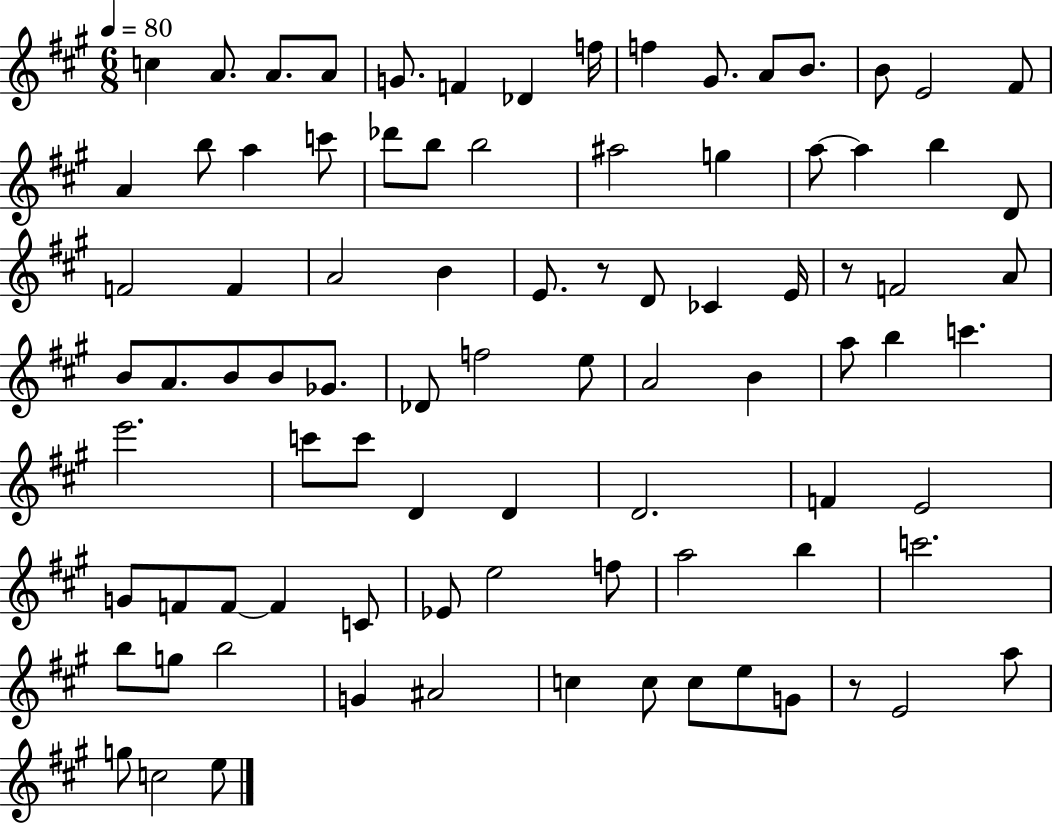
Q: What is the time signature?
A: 6/8